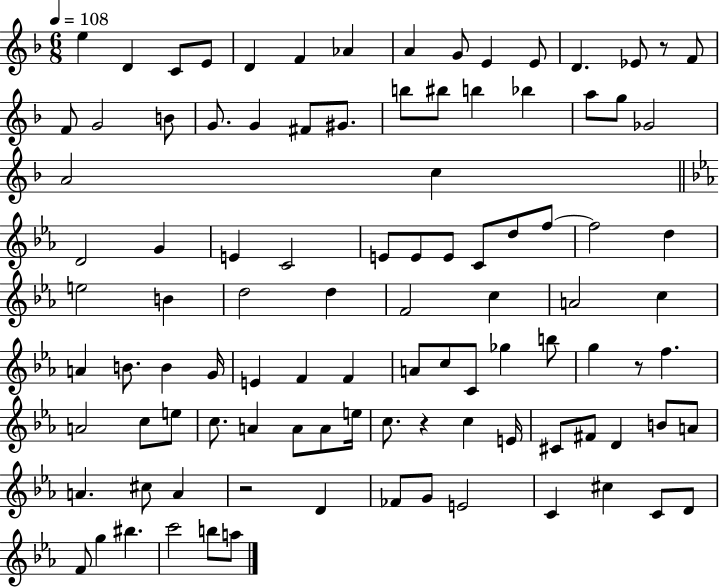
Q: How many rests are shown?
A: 4